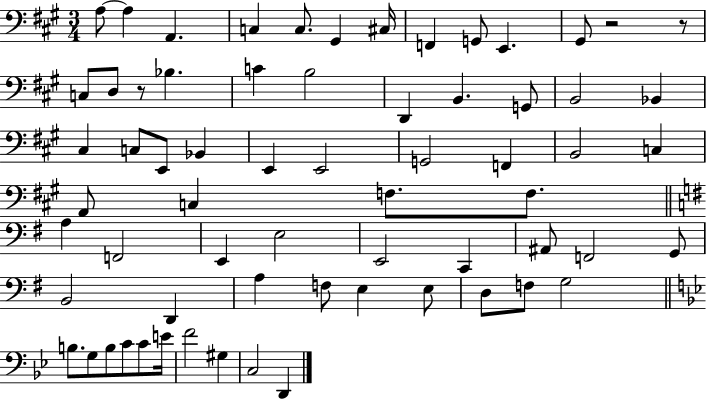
X:1
T:
M:3/4
L:1/8
K:A clef=bass
A,- A,2 A,,3 | =C,2 =C,3/2 G,,2 ^C,/2 | =F,,2 =G,, E,,3 | G,, z4 z |
=C, D, z _B,3 | =C2 B,4 | D,,2 B,,3 =G,, | B,,4 _B,,2 |
C,2 =C, E,, _B,,2 | E,,2 E,,4 | =G,,4 =F,,2 | B,,4 =C,2 |
A,, =C,2 =F,3/2 =F,3/2 ||
K:G clef=bass
A,2 =F,,4 | E,,2 E,4 | E,,4 C,,2 | ^A,, =F,,4 G,, |
B,,4 D,,2 | A,2 =F, E,2 E, | D, =F, G,4 ||
K:Bb clef=bass
=B,3/2 G, =B, C C =E/2 | F4 ^G,2 | C,4 D,,2 |]